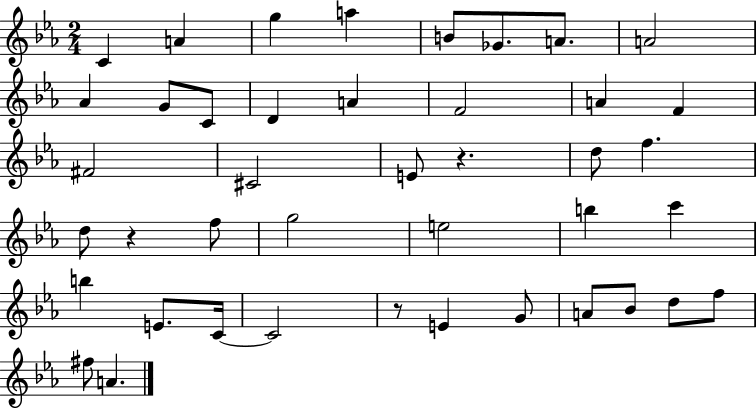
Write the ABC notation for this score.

X:1
T:
M:2/4
L:1/8
K:Eb
C2 =A2 | g2 =a2 | =B _G3/2 =A3/2 | =A4 |
A2 G C | D2 =A2 | F4 | =A2 F2 |
^F4 | ^C4 | =E z3 | d f3 |
d z2 f | g4 | =e4 | =b2 c'2 |
=b2 =E3/2 C/2- | C4 | z =E2 G | =A B d f |
^f =A3 |]